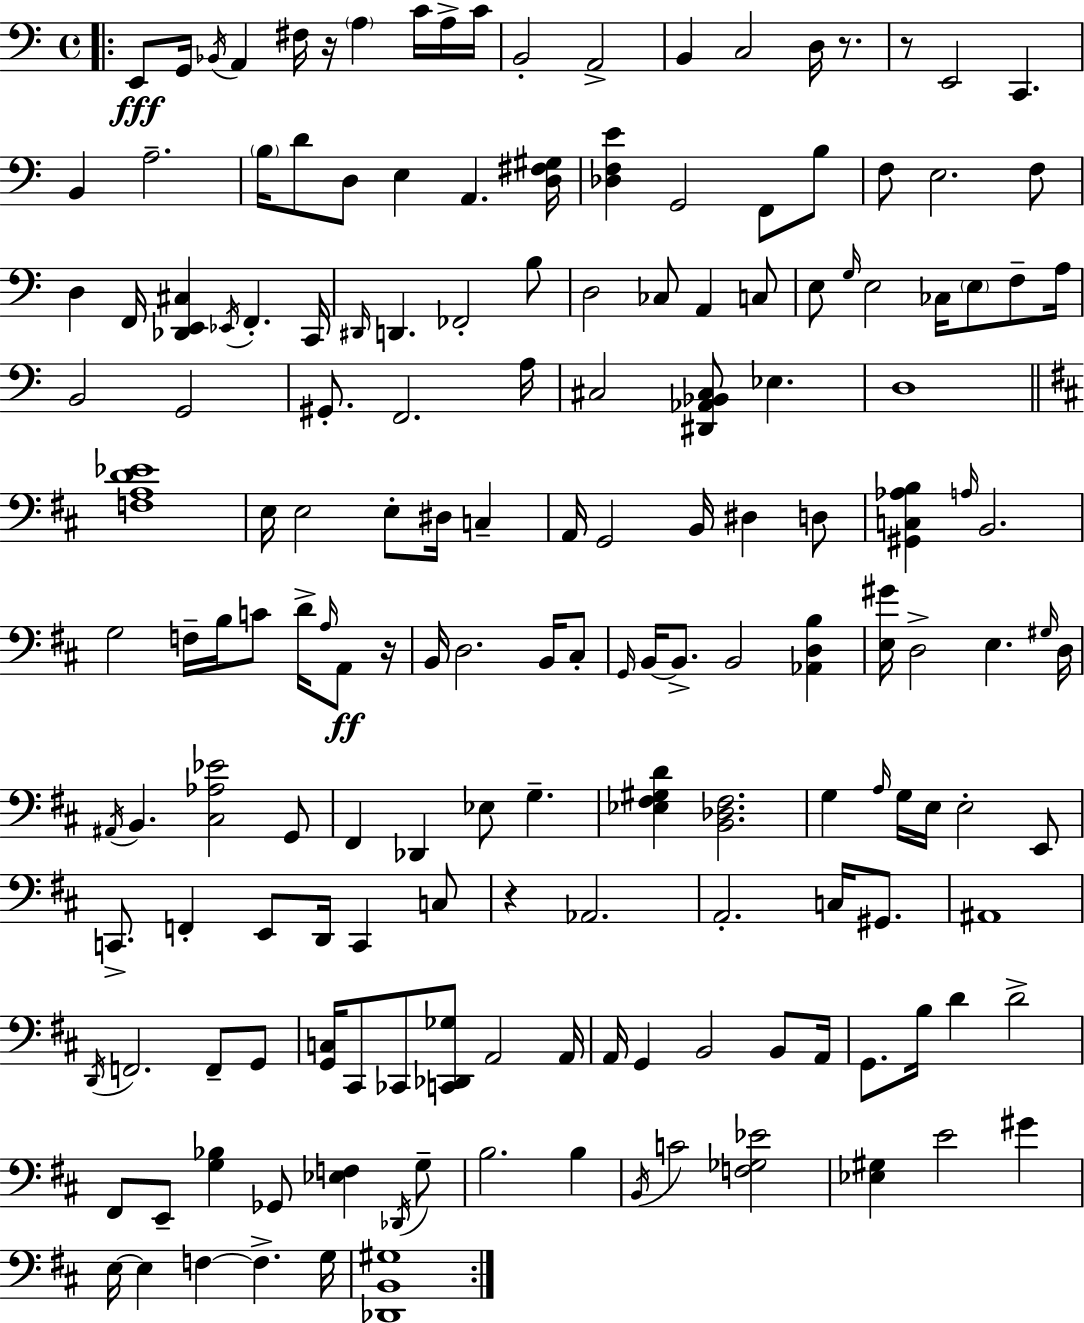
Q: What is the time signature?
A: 4/4